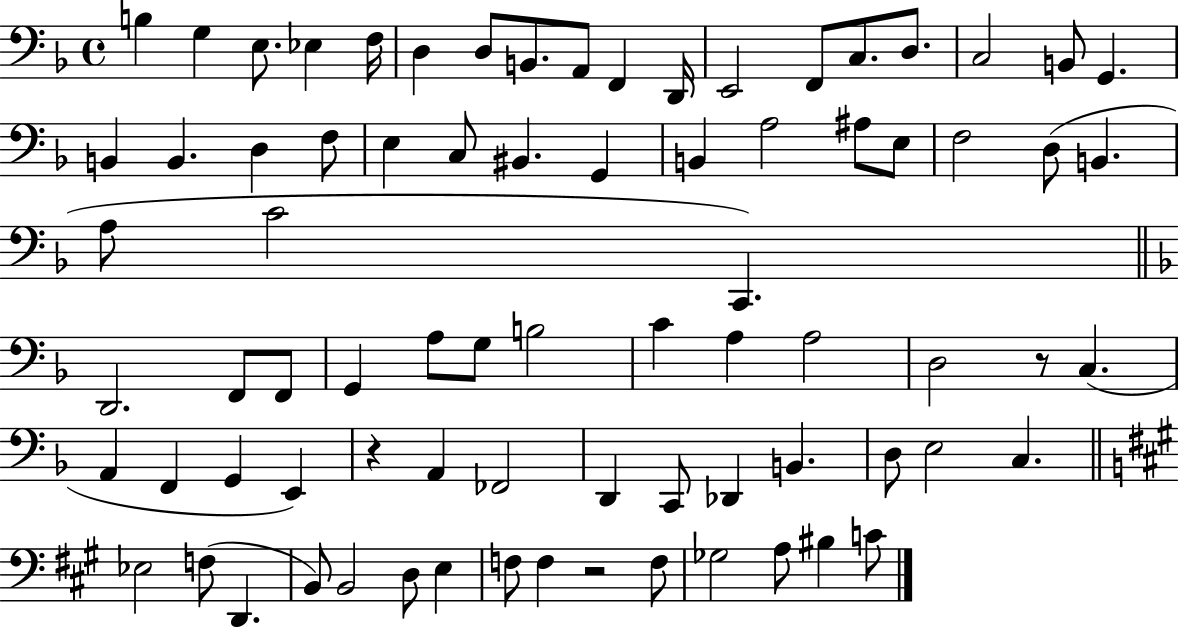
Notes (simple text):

B3/q G3/q E3/e. Eb3/q F3/s D3/q D3/e B2/e. A2/e F2/q D2/s E2/h F2/e C3/e. D3/e. C3/h B2/e G2/q. B2/q B2/q. D3/q F3/e E3/q C3/e B#2/q. G2/q B2/q A3/h A#3/e E3/e F3/h D3/e B2/q. A3/e C4/h C2/q. D2/h. F2/e F2/e G2/q A3/e G3/e B3/h C4/q A3/q A3/h D3/h R/e C3/q. A2/q F2/q G2/q E2/q R/q A2/q Fb2/h D2/q C2/e Db2/q B2/q. D3/e E3/h C3/q. Eb3/h F3/e D2/q. B2/e B2/h D3/e E3/q F3/e F3/q R/h F3/e Gb3/h A3/e B#3/q C4/e